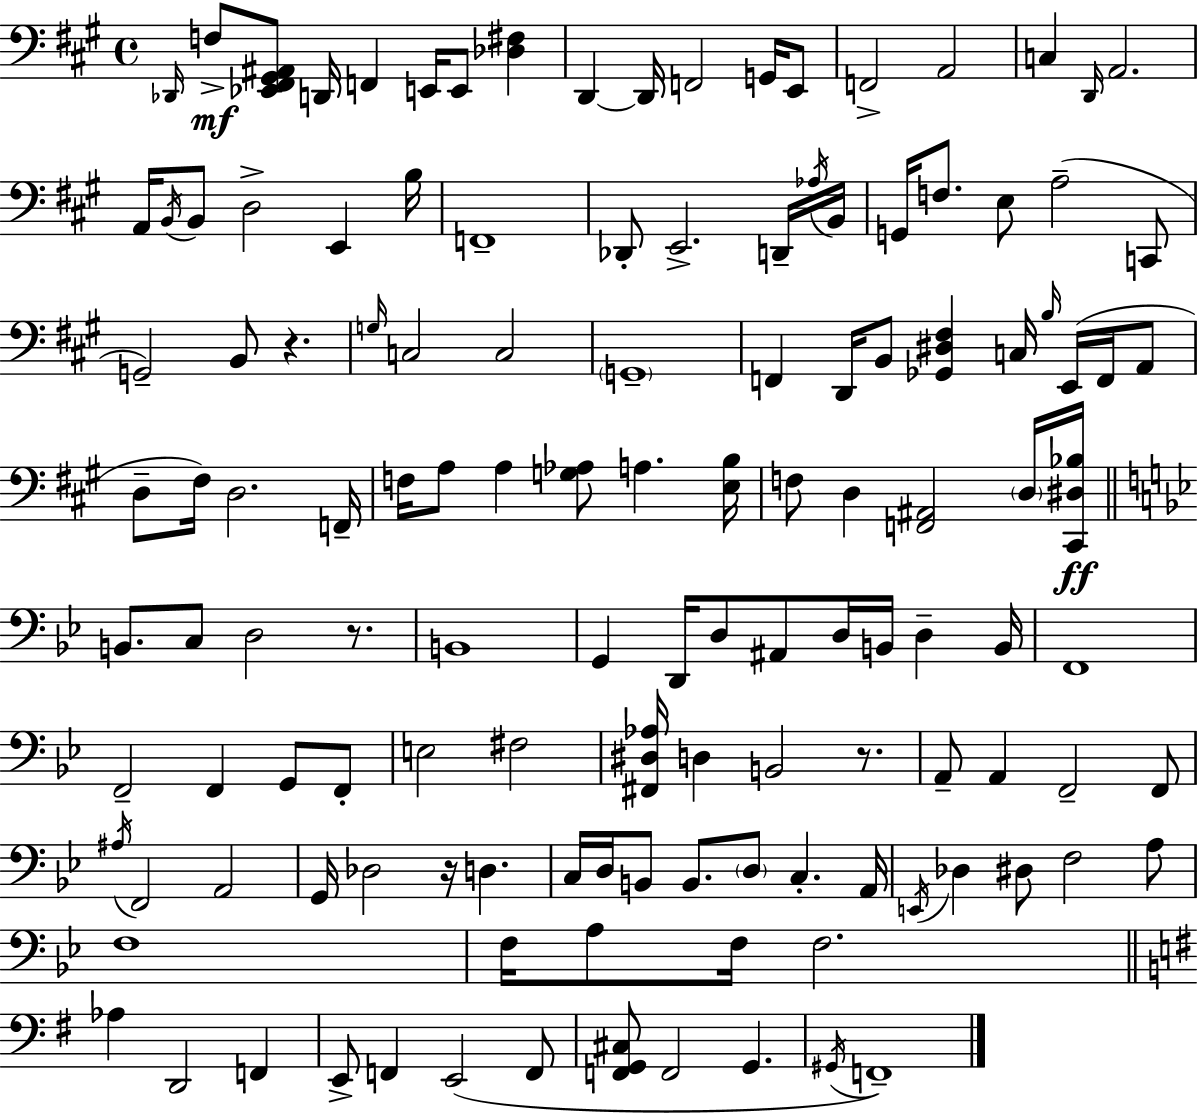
{
  \clef bass
  \time 4/4
  \defaultTimeSignature
  \key a \major
  \grace { des,16 }\mf f8-> <ees, fis, gis, ais,>8 d,16 f,4 e,16 e,8 <des fis>4 | d,4~ d,16 f,2 g,16 e,8 | f,2-> a,2 | c4 \grace { d,16 } a,2. | \break a,16 \acciaccatura { b,16 } b,8 d2-> e,4 b16 | f,1-- | des,8-. e,2.-> d,16-- \acciaccatura { aes16 } b,16 | g,16 f8. e8 a2--( c,8 | \break g,2--) b,8 r4. | \grace { g16 } c2 c2 | \parenthesize g,1-- | f,4 d,16 b,8 <ges, dis fis>4 c16 \grace { b16 }( e,16 f,16 a,8 | \break d8-- fis16) d2. f,16-- | f16 a8 a4 <g aes>8 a4. <e b>16 | f8 d4 <f, ais,>2 \parenthesize d16 <cis, dis bes>16\ff | \bar "||" \break \key bes \major b,8. c8 d2 r8. | b,1 | g,4 d,16 d8 ais,8 d16 b,16 d4-- b,16 | f,1 | \break f,2-- f,4 g,8 f,8-. | e2 fis2 | <fis, dis aes>16 d4 b,2 r8. | a,8-- a,4 f,2-- f,8 | \break \acciaccatura { ais16 } f,2 a,2 | g,16 des2 r16 d4. | c16 d16 b,8 b,8. \parenthesize d8 c4.-. a,16 | \acciaccatura { e,16 } des4 dis8 f2 a8 | \break f1 | f16 a8 f16 f2. | \bar "||" \break \key g \major aes4 d,2 f,4 | e,8-> f,4 e,2( f,8 | <f, g, cis>8 f,2 g,4. | \acciaccatura { gis,16 }) f,1-- | \break \bar "|."
}